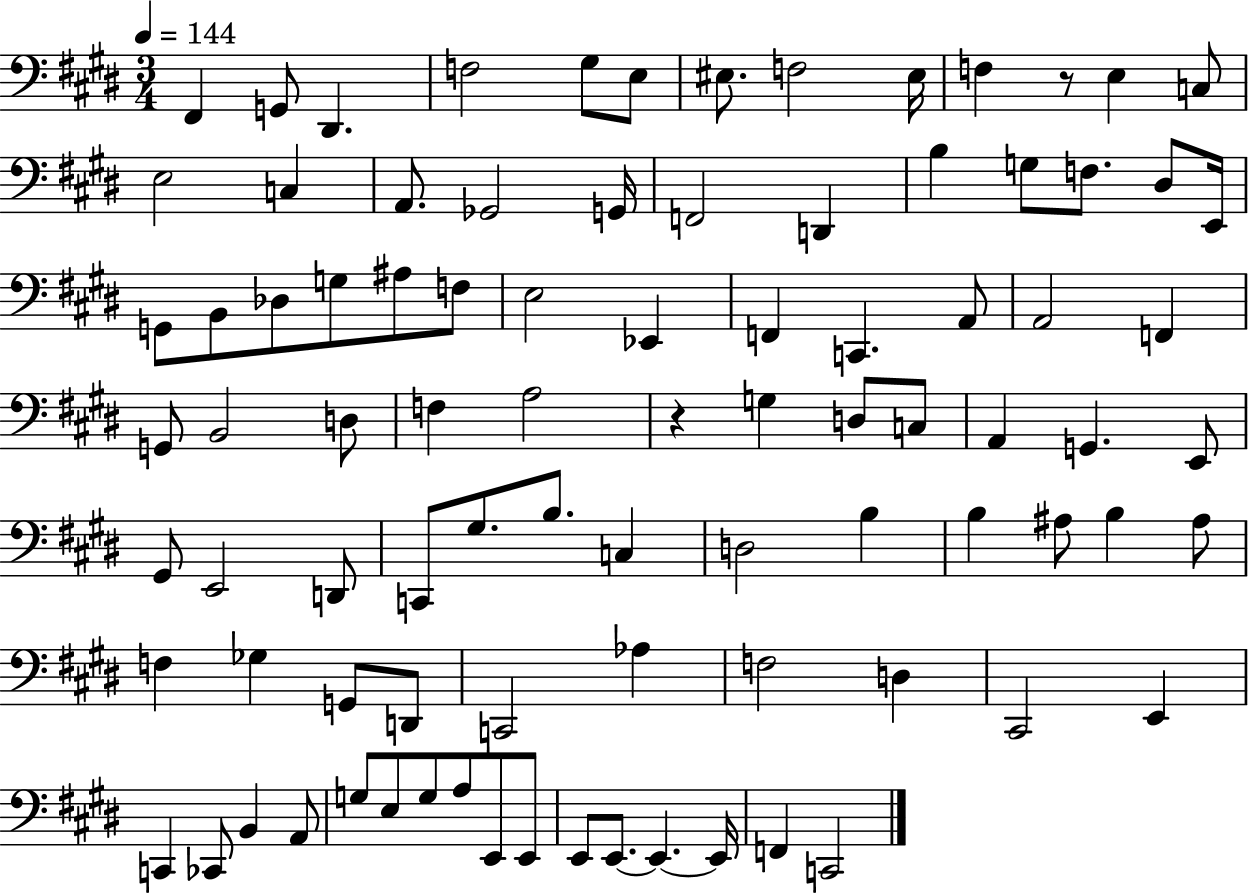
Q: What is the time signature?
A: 3/4